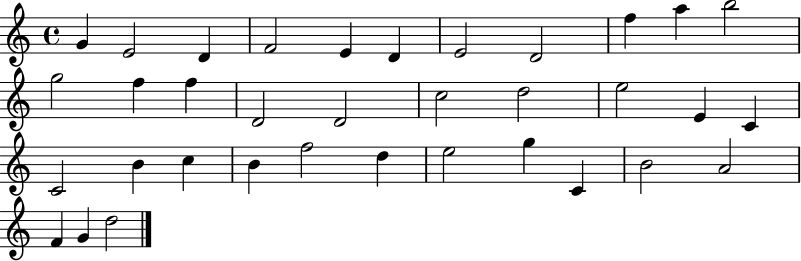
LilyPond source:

{
  \clef treble
  \time 4/4
  \defaultTimeSignature
  \key c \major
  g'4 e'2 d'4 | f'2 e'4 d'4 | e'2 d'2 | f''4 a''4 b''2 | \break g''2 f''4 f''4 | d'2 d'2 | c''2 d''2 | e''2 e'4 c'4 | \break c'2 b'4 c''4 | b'4 f''2 d''4 | e''2 g''4 c'4 | b'2 a'2 | \break f'4 g'4 d''2 | \bar "|."
}